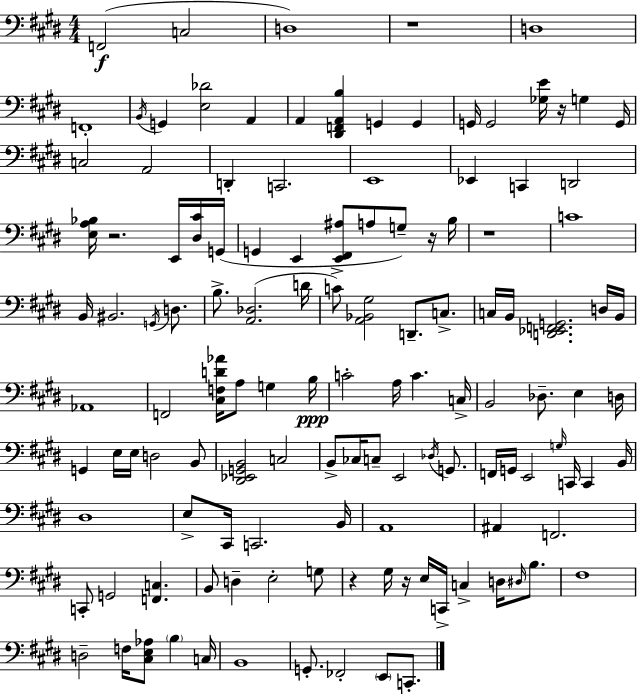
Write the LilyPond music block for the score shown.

{
  \clef bass
  \numericTimeSignature
  \time 4/4
  \key e \major
  f,2(\f c2 | d1) | r1 | d1 | \break f,1-. | \acciaccatura { b,16 } g,4 <e des'>2 a,4 | a,4 <dis, f, a, b>4 g,4 g,4 | g,16 g,2 <ges e'>16 r16 g4 g,16 | \break c2 a,2 | d,4-. c,2. | e,1 | ees,4 c,4 d,2 | \break <e a bes>16 r2. e,16 <dis cis'>16 g,16( | g,4 e,4 <e, fis, ais>8 a8 g8--) r16 b16 | r1 | c'1 | \break b,16 bis,2. \acciaccatura { g,16 } d8. | b8.-> <a, des>2.( d'16 | c'8->) <a, bes, gis>2 d,8.-- c8.-> | c16 b,16 <d, ees, f, g,>2. d16 b,16 | \break aes,1 | f,2 <cis f d' aes'>16 a8 g4 b16\ppp | c'2-. a16 c'4. c16-> | b,2 des8.-- e4 d16 | \break g,4 e16 e16 d2 b,8 | <dis, ees, g, b,>2 c2 | b,8-> ces16 c8-- e,2 \acciaccatura { des16 } g,8. | f,16 g,16 e,2 \grace { g16 } c,16 c,4 b,16 | \break dis1 | e8-> cis,16 c,2. b,16 | a,1 | ais,4 f,2. | \break c,8-. g,2 <f, c>4. | b,8 d4-- e2-. g8 | r4 gis16 r16 e16 c,16-> c4-> d16 \grace { dis16 } b8. | fis1 | \break d2-- f16 <cis e aes>8 \parenthesize b4 c16 | b,1 | g,8.-. fes,2-. \parenthesize e,8 c,8.-. | \bar "|."
}